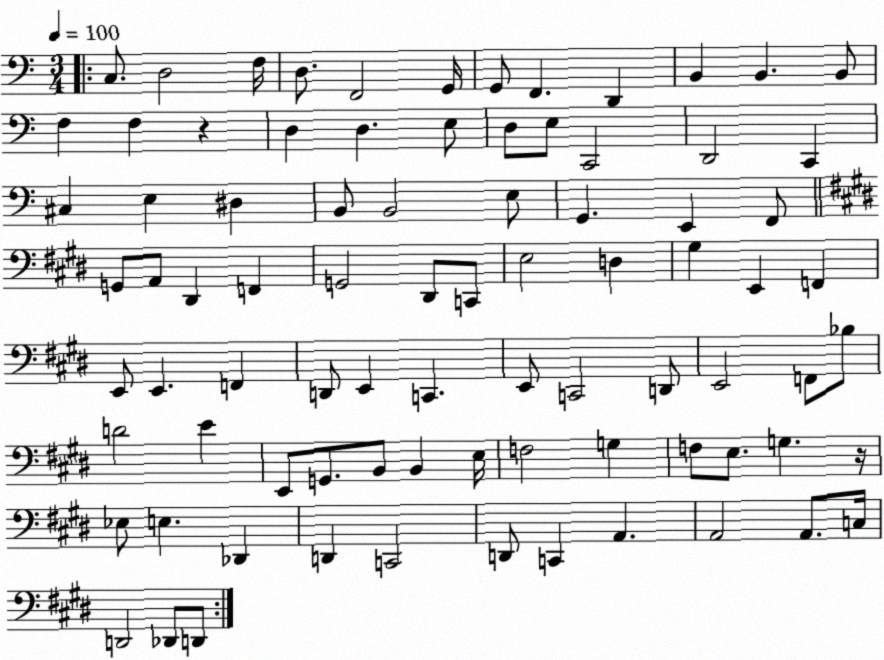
X:1
T:
M:3/4
L:1/8
Q:1/4=100
K:C clef=bass
|: C,3/2 D,4 F,/2 | D,3/2 F,,4 G,,/2 | G,, F,,3 D,,2 | B,,2 B,,3 B,, |
F,2 F,2 z2 | D,2 D,3 E, | D, E, C,,4 | D,,4 C,,2 |
^C,2 E,2 ^D,2 | B,, B,,4 E, | G,,3 E,,2 F,, ||
K:E clef=bass
=G,, A,, D,,2 =F,,2 | =G,,4 D,, =C,, | E,4 =D,2 | G,2 E,,2 =F,,2 |
E,, E,,3 =F,,2 | =D,, E,,2 =C,,3 | E,, =C,,4 =D,, | E,,4 =F,, _B, |
=D4 E2 | E,, =G,,3/2 B,, B,,2 E,/2 | =F,4 =G,2 | =F, E,3/2 =G,3 z/2 |
_E, =E,3 _D,,2 | =D,,2 =C,,4 | =D,, =C,,2 A,,3 | A,,4 A,,3/2 =C,/2 |
=D,,4 _D,, =D,, :|